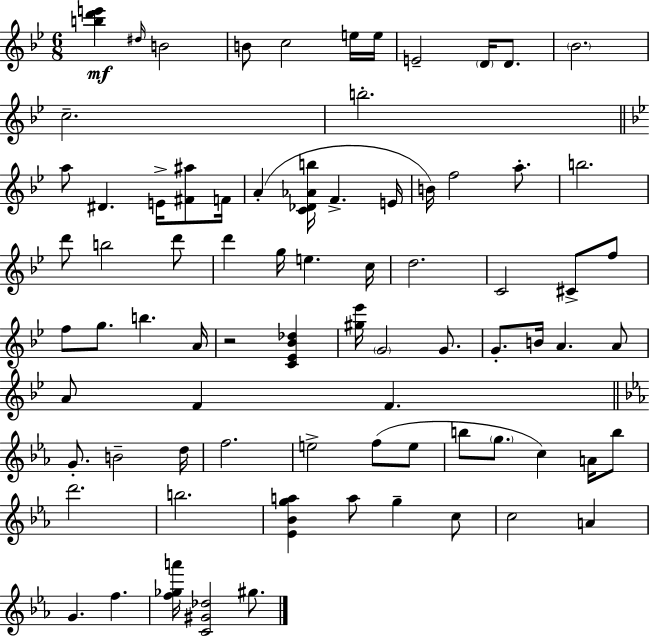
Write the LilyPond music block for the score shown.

{
  \clef treble
  \numericTimeSignature
  \time 6/8
  \key g \minor
  <b'' d''' e'''>4\mf \grace { dis''16 } b'2 | b'8 c''2 e''16 e''16 | e'2-- \parenthesize d'16 d'8. | \parenthesize bes'2. | \break c''2.-- | b''2.-. | \bar "||" \break \key bes \major a''8 dis'4. e'16-> <fis' ais''>8 f'16 | a'4-.( <c' des' aes' b''>16 f'4.-> e'16 | b'16) f''2 a''8.-. | b''2. | \break d'''8 b''2 d'''8 | d'''4 g''16 e''4. c''16 | d''2. | c'2 cis'8-> f''8 | \break f''8 g''8. b''4. a'16 | r2 <c' ees' bes' des''>4 | <gis'' ees'''>16 \parenthesize g'2 g'8. | g'8.-. b'16 a'4. a'8 | \break a'8 f'4 f'4. | \bar "||" \break \key ees \major g'8.-. b'2-- d''16 | f''2. | e''2-> f''8( e''8 | b''8 \parenthesize g''8. c''4) a'16 b''8 | \break d'''2. | b''2. | <ees' bes' g'' a''>4 a''8 g''4-- c''8 | c''2 a'4 | \break g'4. f''4. | <f'' ges'' a'''>16 <c' gis' des''>2 gis''8. | \bar "|."
}